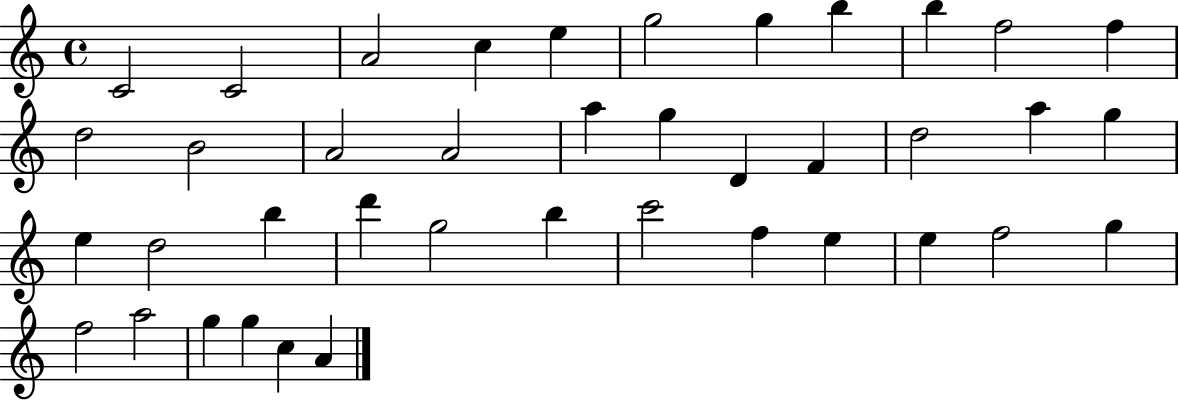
X:1
T:
M:C
L:1/8
K:C
C4 C4 | A4 c2 e2 | g4 g2 b2 | b2 f4 f2 |
d4 B4 | A4 A4 | a2 g2 D2 F2 | d4 a2 g2 |
e2 d4 b2 | d'2 g4 b2 | c'4 f2 e2 | e2 f4 g2 |
f4 a4 | g2 g2 c2 A2 |]